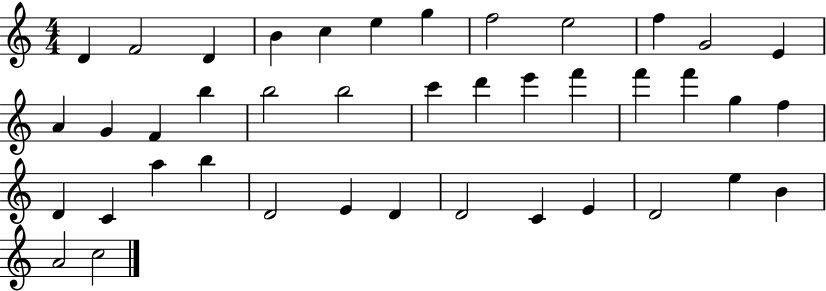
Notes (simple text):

D4/q F4/h D4/q B4/q C5/q E5/q G5/q F5/h E5/h F5/q G4/h E4/q A4/q G4/q F4/q B5/q B5/h B5/h C6/q D6/q E6/q F6/q F6/q F6/q G5/q F5/q D4/q C4/q A5/q B5/q D4/h E4/q D4/q D4/h C4/q E4/q D4/h E5/q B4/q A4/h C5/h